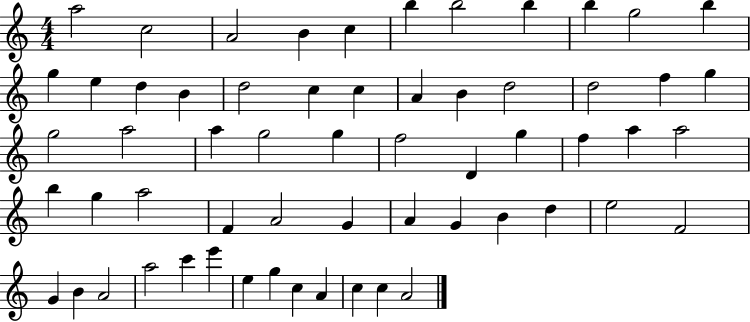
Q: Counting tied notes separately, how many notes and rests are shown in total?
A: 60